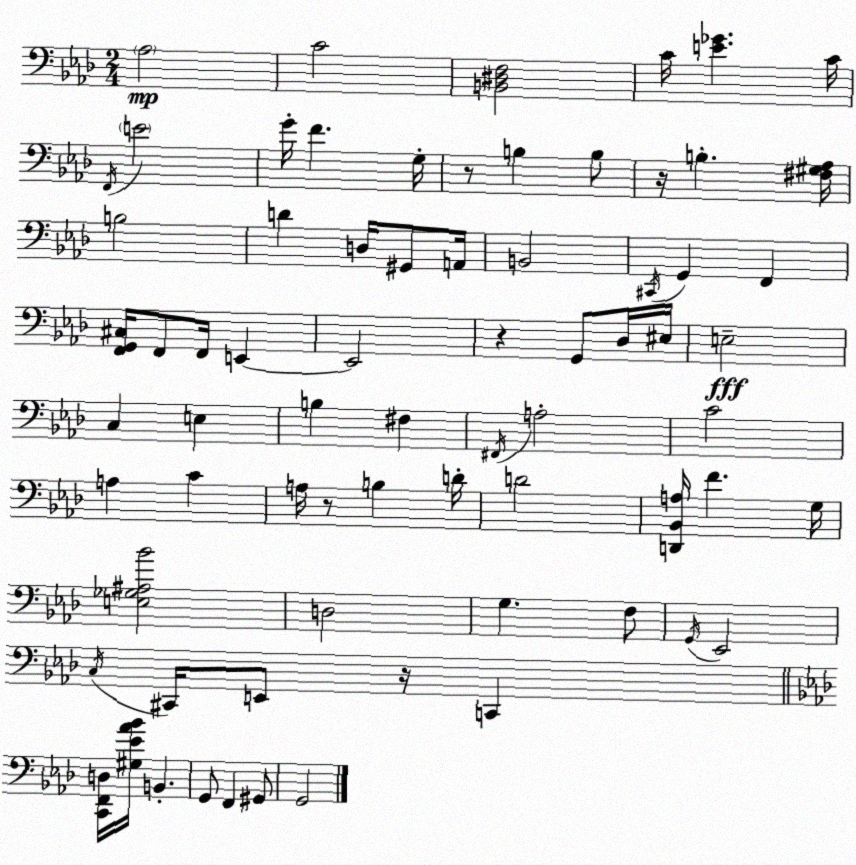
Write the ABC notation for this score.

X:1
T:
M:2/4
L:1/8
K:Fm clef=bass
!mp!A,4 | C4 | [=B,,^D,F,]4 | C/2 [=E_G]3 C/2 |
{/F,,/2} =E4 | .G/2 F3 .G,/2 | z =B,2 =B, | z/2 .=B,3 [^F,^G,A,]/2 |
=B,4 | =D2 =D,/2 ^G,, =A,,/2 | =B,,4 | {/^C,,/2} G,,2 F,,2 |
[F,,G,,^C,]/2 F,, F,,/2 =E,,2- | =E,,4 | z2 G,, D,/2 ^E,/2 | !fff!!tenuto!=E,4 |
C,2 =E,2 | =B,2 ^F,2 | {/^F,,/2} .=A,4 | C4 |
=A,2 C2 | =A,/2 z =B,2 .=D/2 | =D4 | [=D,,B,,=A,]/2 F3 G,/2 |
[=E,_G,^A,B]4 | =D,4 | G,3 F, | {/G,,/2} E,,4 |
{/C,/2} ^C,,/2 =E,, z/2 =C,,2 ||
K:Ab clef=bass
[C,,F,,=D,]/2 [^G,EAB]/2 .=B,,3 | G,, F,,2 ^G,, | G,,4 |]